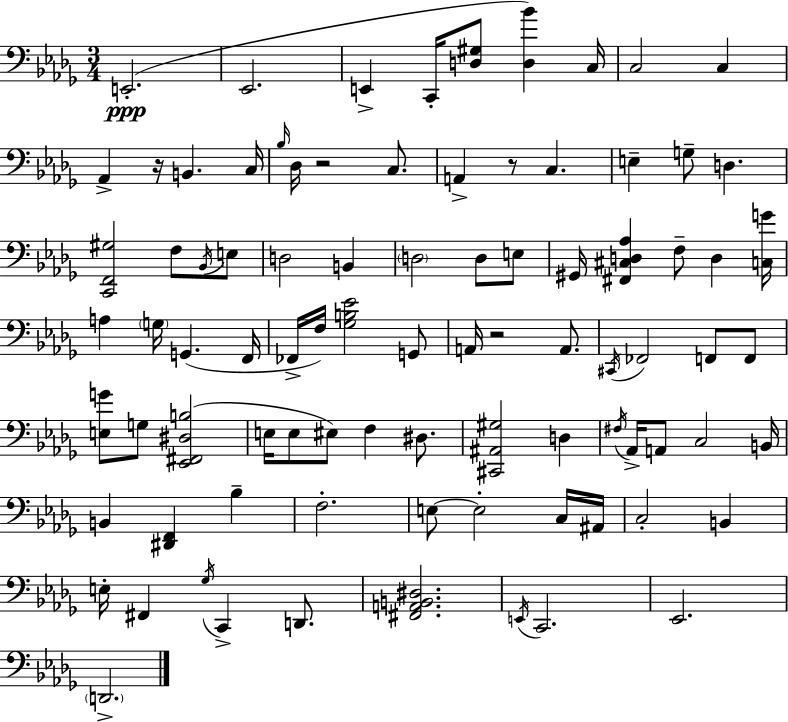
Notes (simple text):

E2/h. Eb2/h. E2/q C2/s [D3,G#3]/e [D3,Bb4]/q C3/s C3/h C3/q Ab2/q R/s B2/q. C3/s {Bb3/s} Db3/s R/h C3/e. A2/q R/e C3/q. E3/q G3/e D3/q. [C2,F2,G#3]/h F3/e {Bb2/s} E3/e D3/h B2/q D3/h D3/e E3/e G#2/s [F#2,C#3,D3,Ab3]/q F3/e D3/q [C3,G4]/s A3/q G3/s G2/q. F2/s Fb2/s F3/s [Gb3,B3,Eb4]/h G2/e A2/s R/h A2/e. {C#2/s} Fb2/h F2/e F2/e [E3,G4]/e G3/e [Eb2,F#2,D#3,B3]/h E3/s E3/e E#3/e F3/q D#3/e. [C#2,A#2,G#3]/h D3/q {F#3/s} Ab2/s A2/e C3/h B2/s B2/q [D#2,F2]/q Bb3/q F3/h. E3/e E3/h C3/s A#2/s C3/h B2/q E3/s F#2/q {Gb3/s} C2/q D2/e. [F#2,A2,B2,D#3]/h. {E2/s} C2/h. Eb2/h. D2/h.